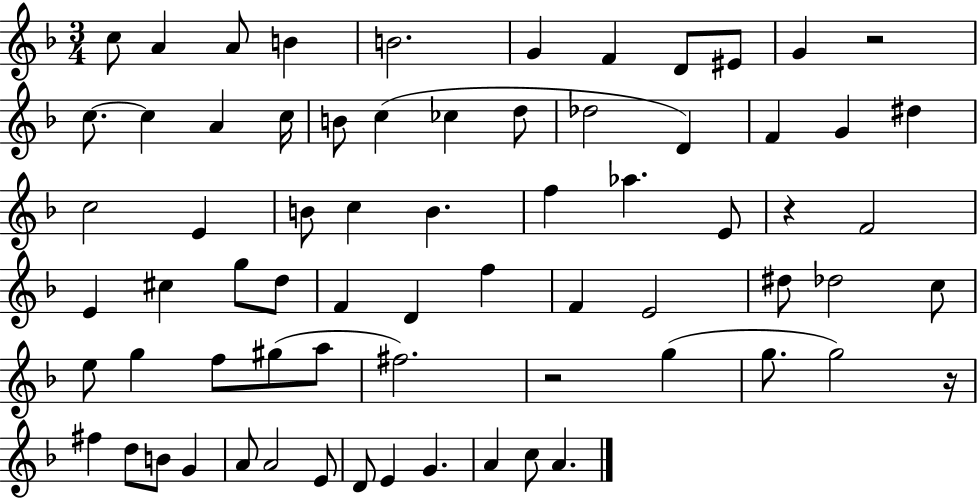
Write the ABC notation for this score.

X:1
T:
M:3/4
L:1/8
K:F
c A2 A =B2 | =B6 | G2 F2 D ^E | G2 z4 |
c3/2- c2 A2 c/2 | =B (c2 _c2 d | _d4 =D2) | F2 G2 ^d2 |
c4 E2 | =B c2 =B3 | f2 _a3 E | z2 F4 |
E2 ^c2 g d | F2 D2 f2 | F2 E4 | ^d _d4 c |
e g2 f (^g a | ^f6) | z4 (g2 | g3/2 g4) z/2 |
^f2 d =B G2 | A A4 E | D E2 G3 | A2 c A3 |]